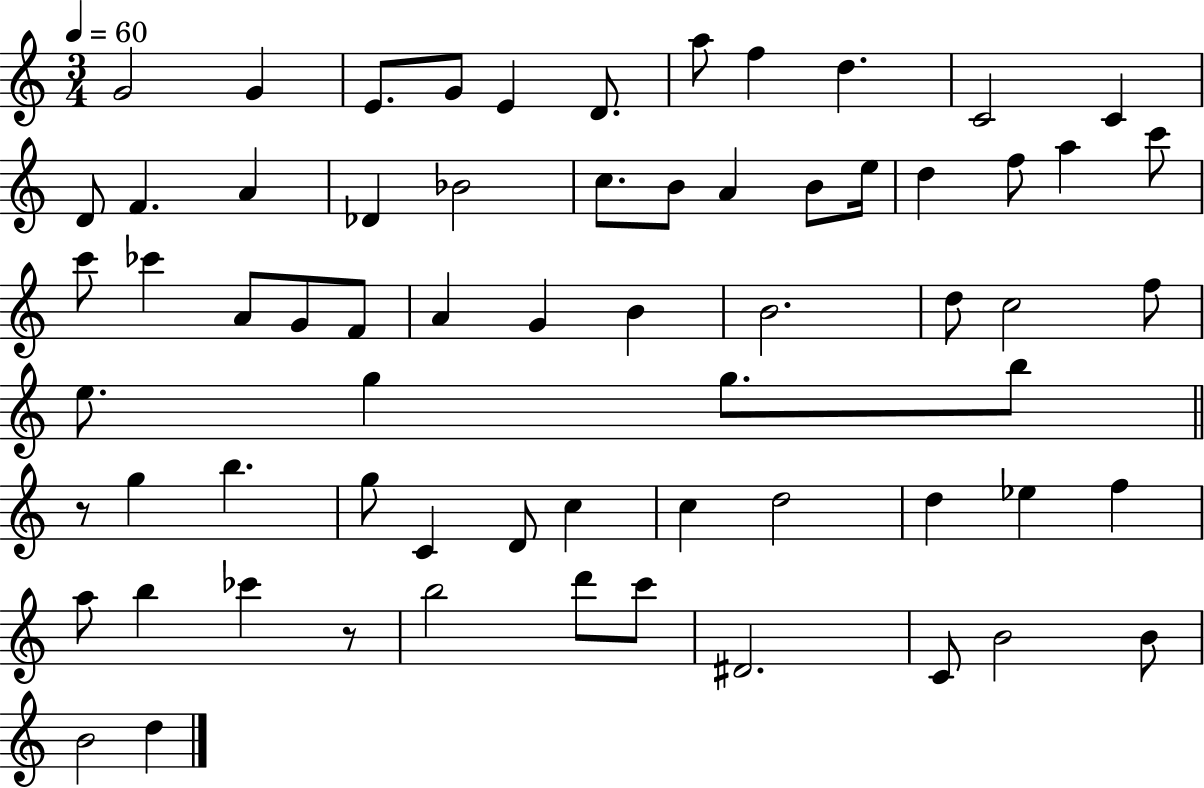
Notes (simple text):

G4/h G4/q E4/e. G4/e E4/q D4/e. A5/e F5/q D5/q. C4/h C4/q D4/e F4/q. A4/q Db4/q Bb4/h C5/e. B4/e A4/q B4/e E5/s D5/q F5/e A5/q C6/e C6/e Cb6/q A4/e G4/e F4/e A4/q G4/q B4/q B4/h. D5/e C5/h F5/e E5/e. G5/q G5/e. B5/e R/e G5/q B5/q. G5/e C4/q D4/e C5/q C5/q D5/h D5/q Eb5/q F5/q A5/e B5/q Cb6/q R/e B5/h D6/e C6/e D#4/h. C4/e B4/h B4/e B4/h D5/q